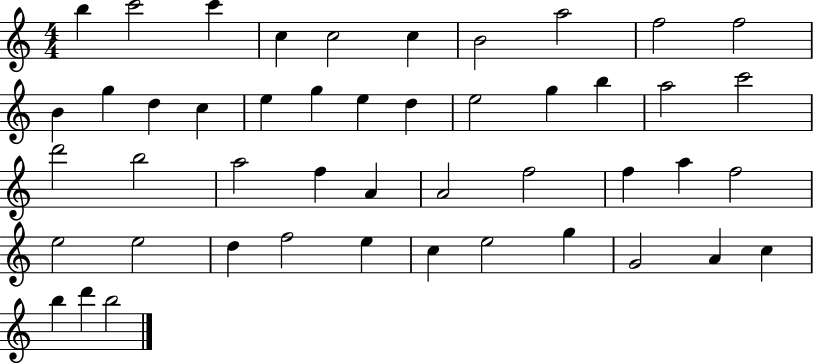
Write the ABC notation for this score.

X:1
T:
M:4/4
L:1/8
K:C
b2 c'4 c'2 | c2 c4 c2 | B4 a4 | f4 f4 |
B2 g2 d2 c2 | e2 g2 e2 d2 | e4 g2 b2 | a4 c'4 |
d'4 b4 | a4 f2 A2 | A4 f4 | f2 a2 f4 |
e4 e4 | d2 f4 e2 | c2 e4 g2 | G4 A2 c2 |
b2 d'2 b4 |]